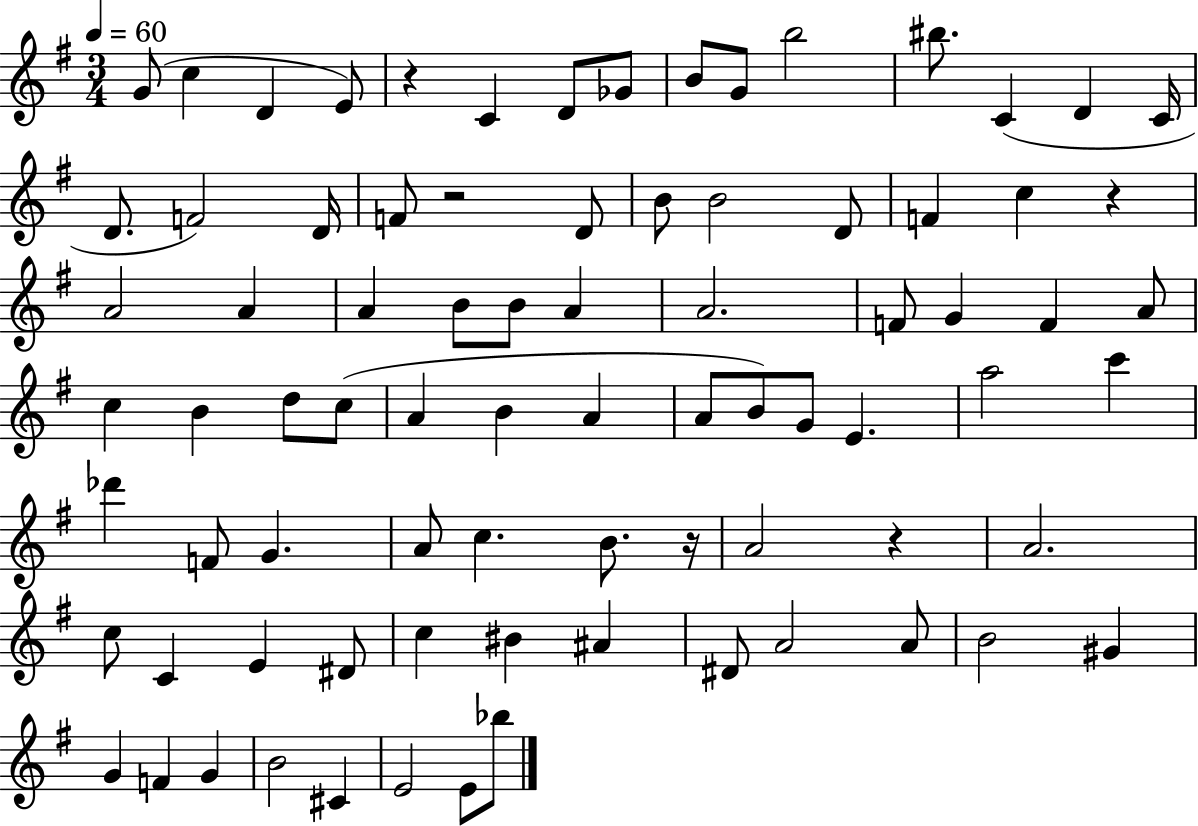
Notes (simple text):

G4/e C5/q D4/q E4/e R/q C4/q D4/e Gb4/e B4/e G4/e B5/h B#5/e. C4/q D4/q C4/s D4/e. F4/h D4/s F4/e R/h D4/e B4/e B4/h D4/e F4/q C5/q R/q A4/h A4/q A4/q B4/e B4/e A4/q A4/h. F4/e G4/q F4/q A4/e C5/q B4/q D5/e C5/e A4/q B4/q A4/q A4/e B4/e G4/e E4/q. A5/h C6/q Db6/q F4/e G4/q. A4/e C5/q. B4/e. R/s A4/h R/q A4/h. C5/e C4/q E4/q D#4/e C5/q B#4/q A#4/q D#4/e A4/h A4/e B4/h G#4/q G4/q F4/q G4/q B4/h C#4/q E4/h E4/e Bb5/e